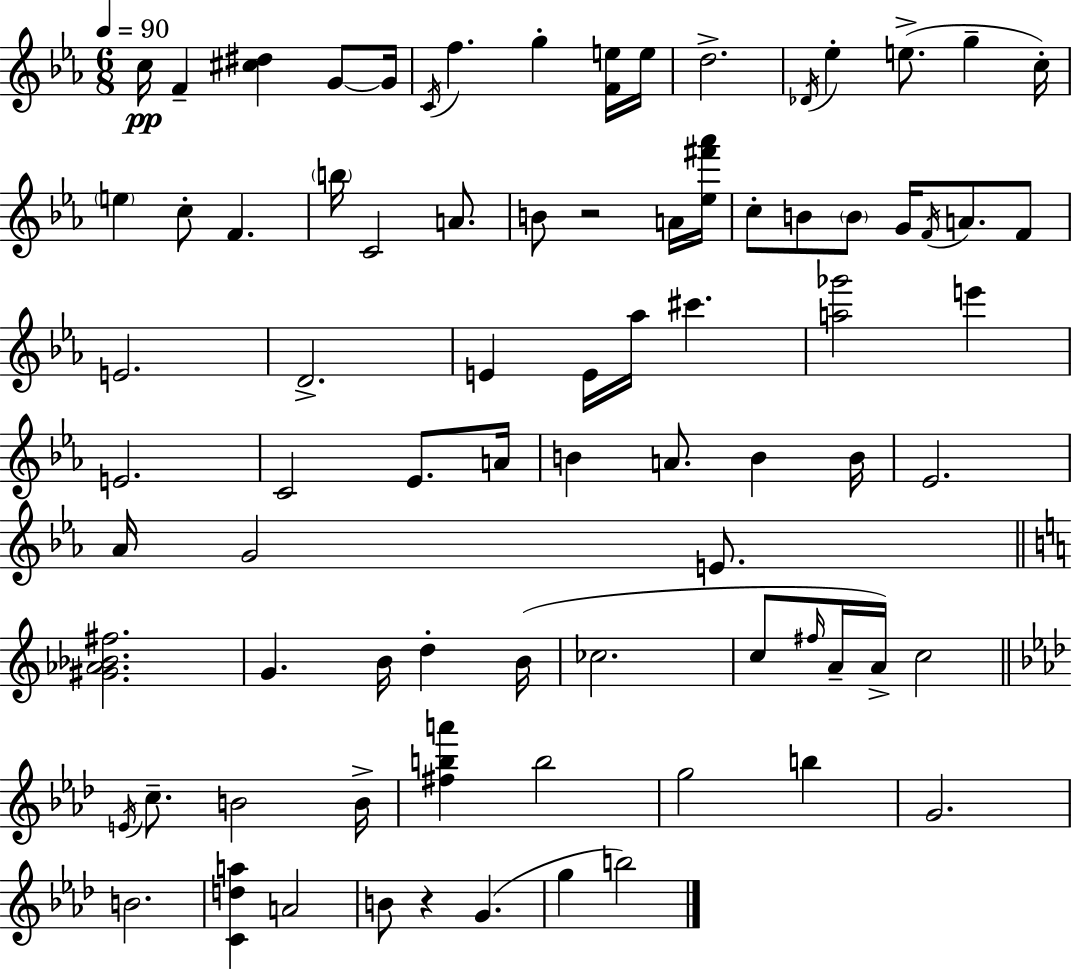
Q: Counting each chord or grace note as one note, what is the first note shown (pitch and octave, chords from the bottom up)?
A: C5